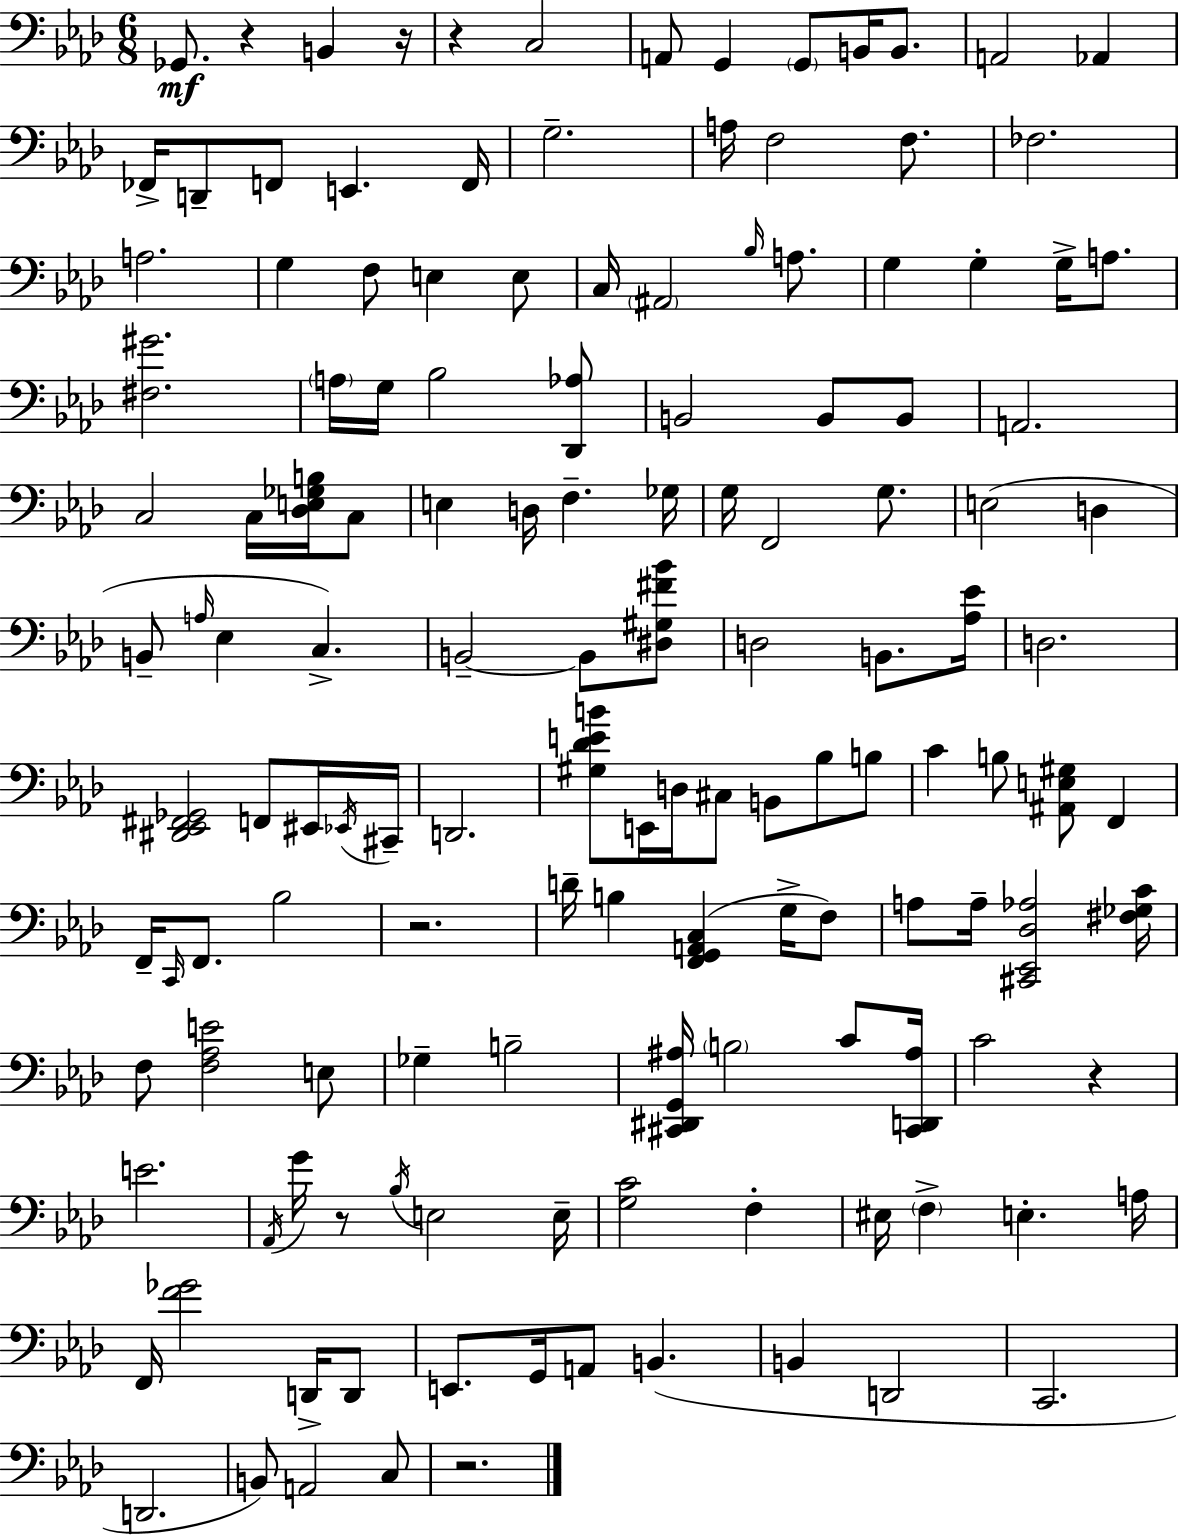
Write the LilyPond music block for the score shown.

{
  \clef bass
  \numericTimeSignature
  \time 6/8
  \key f \minor
  ges,8.\mf r4 b,4 r16 | r4 c2 | a,8 g,4 \parenthesize g,8 b,16 b,8. | a,2 aes,4 | \break fes,16-> d,8-- f,8 e,4. f,16 | g2.-- | a16 f2 f8. | fes2. | \break a2. | g4 f8 e4 e8 | c16 \parenthesize ais,2 \grace { bes16 } a8. | g4 g4-. g16-> a8. | \break <fis gis'>2. | \parenthesize a16 g16 bes2 <des, aes>8 | b,2 b,8 b,8 | a,2. | \break c2 c16 <des e ges b>16 c8 | e4 d16 f4.-- ges16 | g16 f,2 g8. | e2( d4 | \break b,8-- \grace { a16 } ees4 c4.->) | b,2--~ b,8 <dis gis fis' bes'>8 | d2 b,8. <aes ees'>16 | d2. | \break <dis, ees, fis, ges,>2 f,8 eis,16 \acciaccatura { ees,16 } cis,16-- | d,2. | <gis des' e' b'>8 e,16 d16 cis8 b,8 bes8 b8 | c'4 b8 <ais, e gis>8 f,4 | \break f,16-- \grace { c,16 } f,8. bes2 | r2. | d'16-- b4 <f, g, a, c>4( g16-> f8) | a8 a16-- <cis, ees, des aes>2 <fis ges c'>16 | \break f8 <f aes e'>2 e8 | ges4-- b2-- | <cis, dis, g, ais>16 \parenthesize b2 c'8 <cis, d, ais>16 | c'2 r4 | \break e'2. | \acciaccatura { aes,16 } g'16 r8 \acciaccatura { bes16 } e2 e16-- | <g c'>2 f4-. | eis16 \parenthesize f4-> e4.-. a16 | \break f,16 <f' ges'>2 d,16-> d,8 | e,8. g,16 a,8 b,4.( | b,4 d,2 | c,2. | \break d,2. | b,8) a,2 c8 | r2. | \bar "|."
}